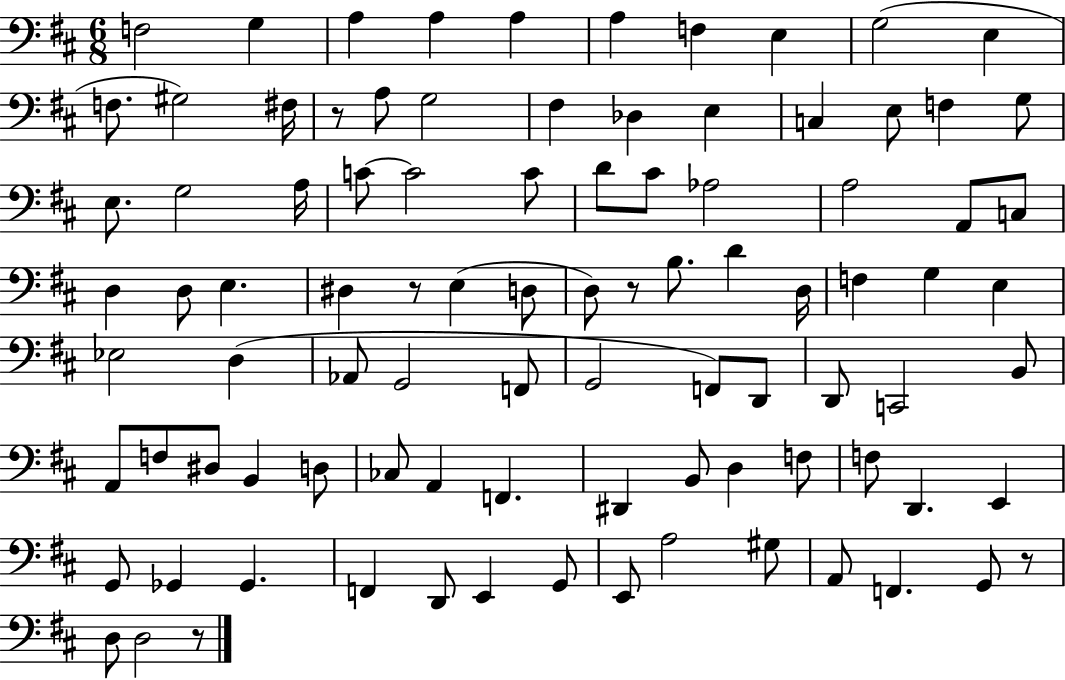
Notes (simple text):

F3/h G3/q A3/q A3/q A3/q A3/q F3/q E3/q G3/h E3/q F3/e. G#3/h F#3/s R/e A3/e G3/h F#3/q Db3/q E3/q C3/q E3/e F3/q G3/e E3/e. G3/h A3/s C4/e C4/h C4/e D4/e C#4/e Ab3/h A3/h A2/e C3/e D3/q D3/e E3/q. D#3/q R/e E3/q D3/e D3/e R/e B3/e. D4/q D3/s F3/q G3/q E3/q Eb3/h D3/q Ab2/e G2/h F2/e G2/h F2/e D2/e D2/e C2/h B2/e A2/e F3/e D#3/e B2/q D3/e Cb3/e A2/q F2/q. D#2/q B2/e D3/q F3/e F3/e D2/q. E2/q G2/e Gb2/q Gb2/q. F2/q D2/e E2/q G2/e E2/e A3/h G#3/e A2/e F2/q. G2/e R/e D3/e D3/h R/e